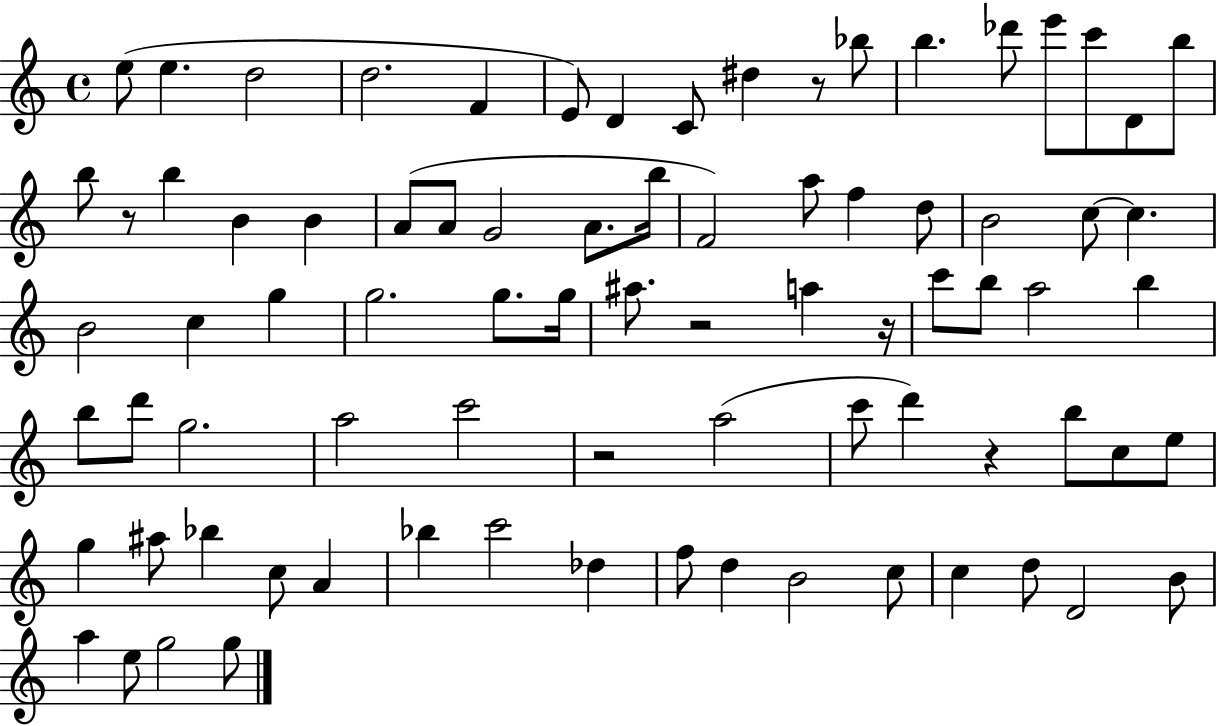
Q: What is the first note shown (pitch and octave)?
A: E5